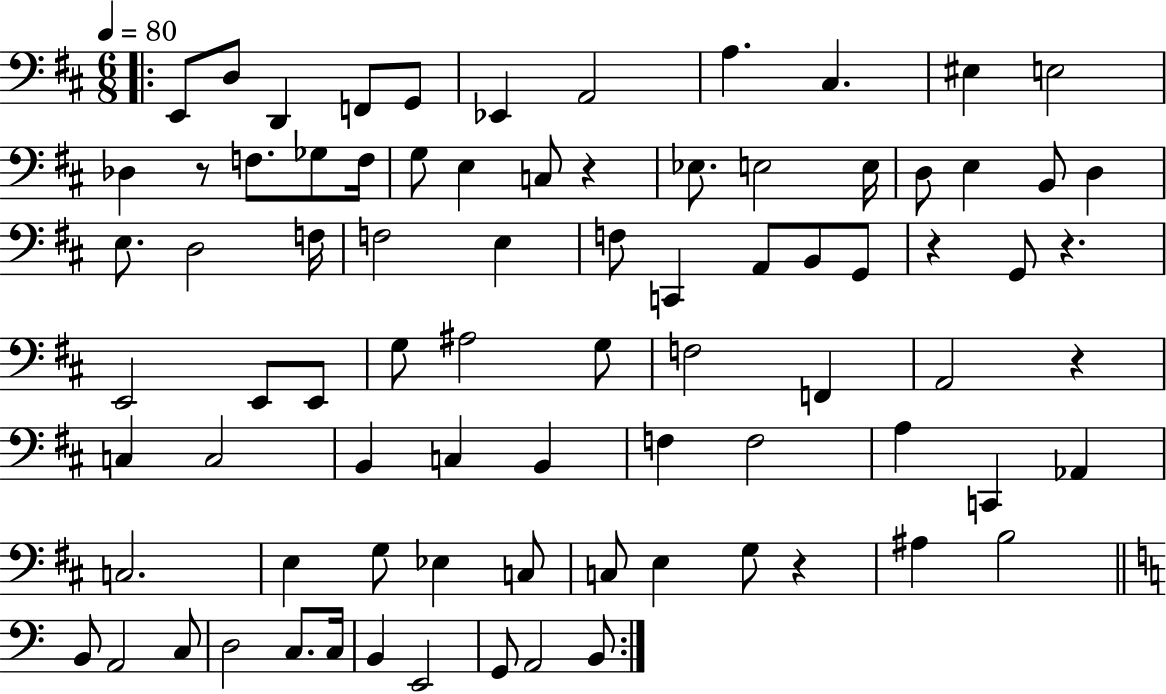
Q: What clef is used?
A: bass